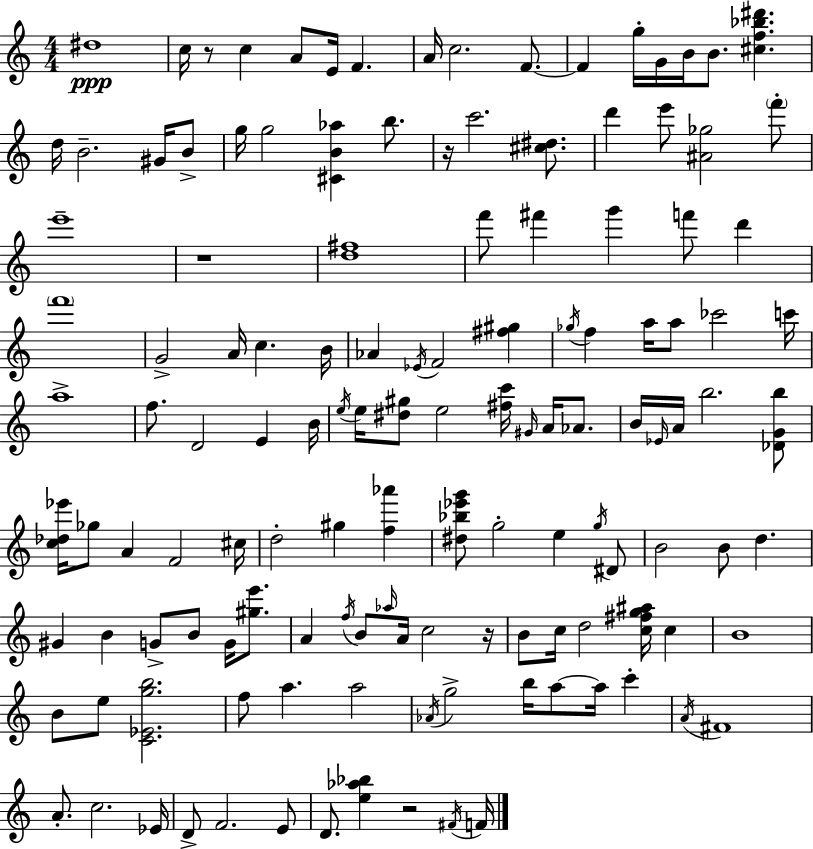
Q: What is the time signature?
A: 4/4